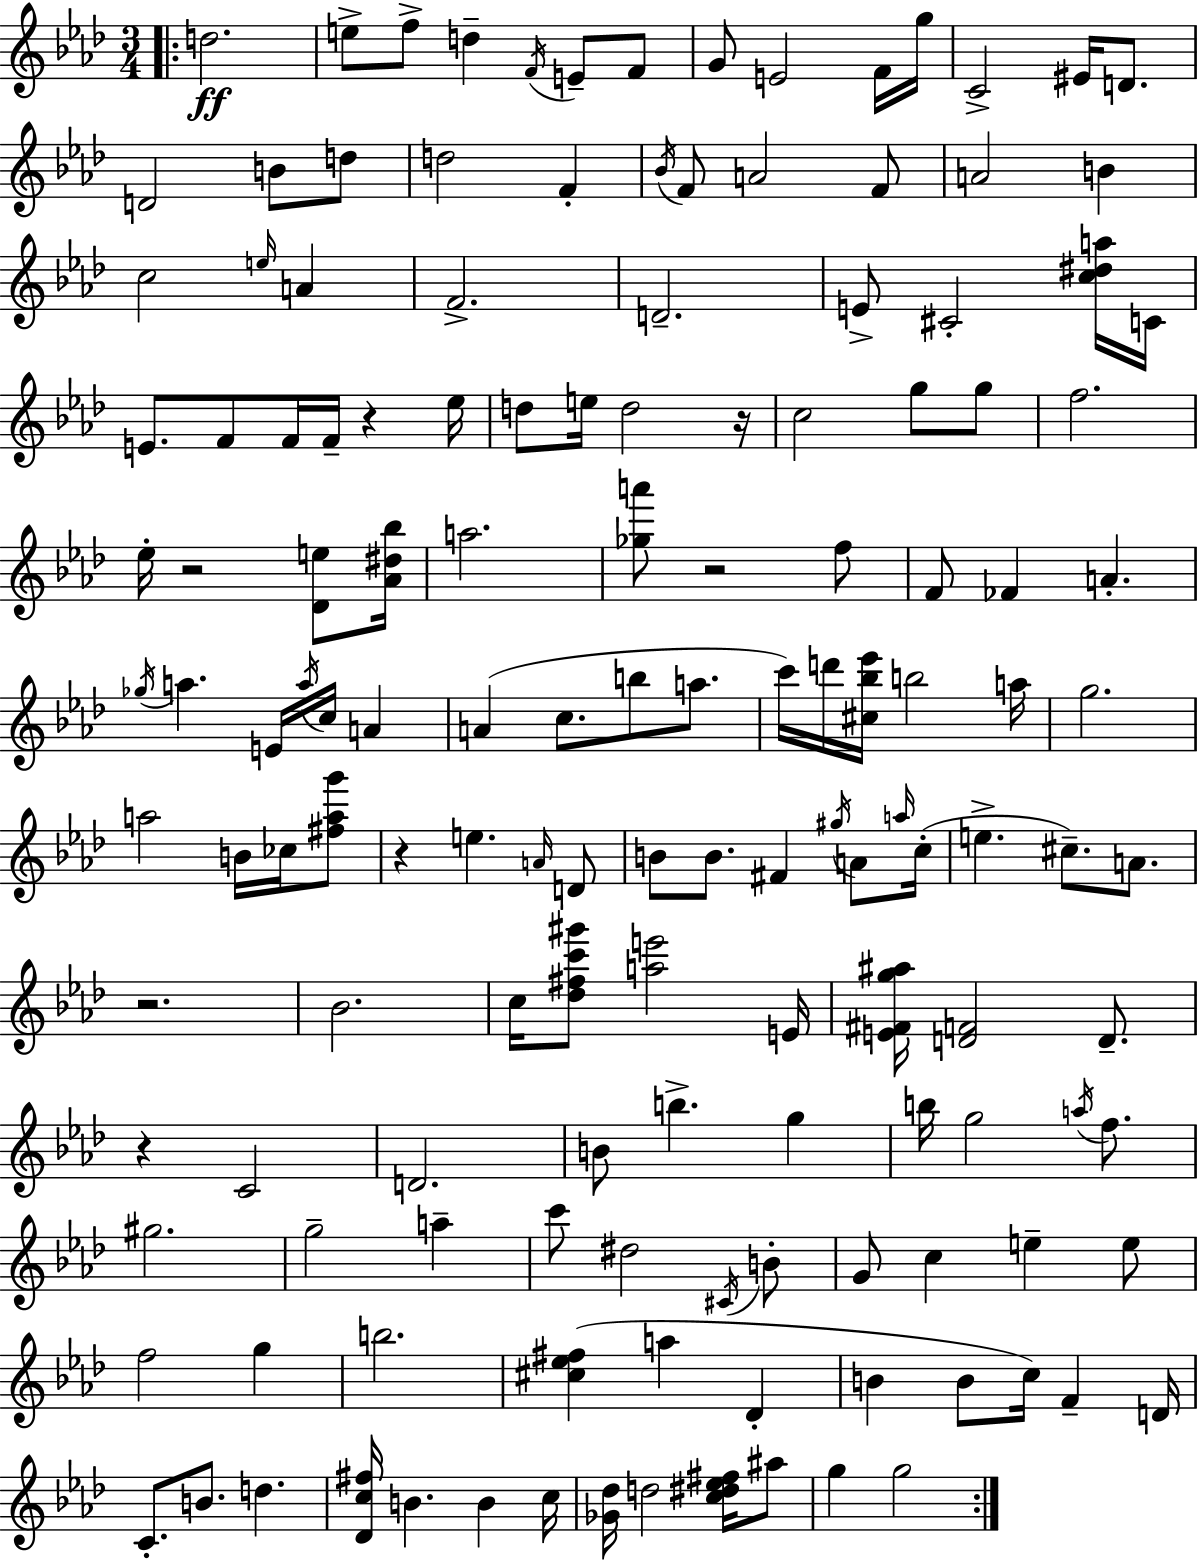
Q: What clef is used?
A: treble